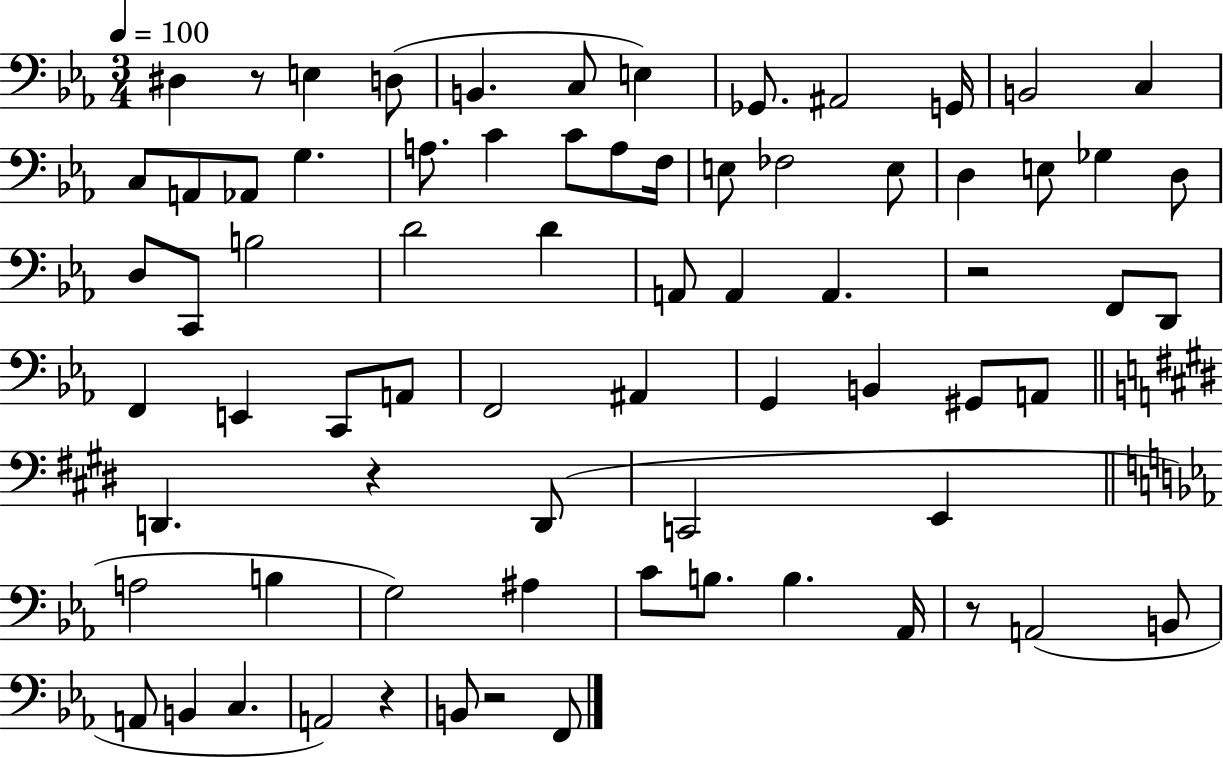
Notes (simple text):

D#3/q R/e E3/q D3/e B2/q. C3/e E3/q Gb2/e. A#2/h G2/s B2/h C3/q C3/e A2/e Ab2/e G3/q. A3/e. C4/q C4/e A3/e F3/s E3/e Fb3/h E3/e D3/q E3/e Gb3/q D3/e D3/e C2/e B3/h D4/h D4/q A2/e A2/q A2/q. R/h F2/e D2/e F2/q E2/q C2/e A2/e F2/h A#2/q G2/q B2/q G#2/e A2/e D2/q. R/q D2/e C2/h E2/q A3/h B3/q G3/h A#3/q C4/e B3/e. B3/q. Ab2/s R/e A2/h B2/e A2/e B2/q C3/q. A2/h R/q B2/e R/h F2/e